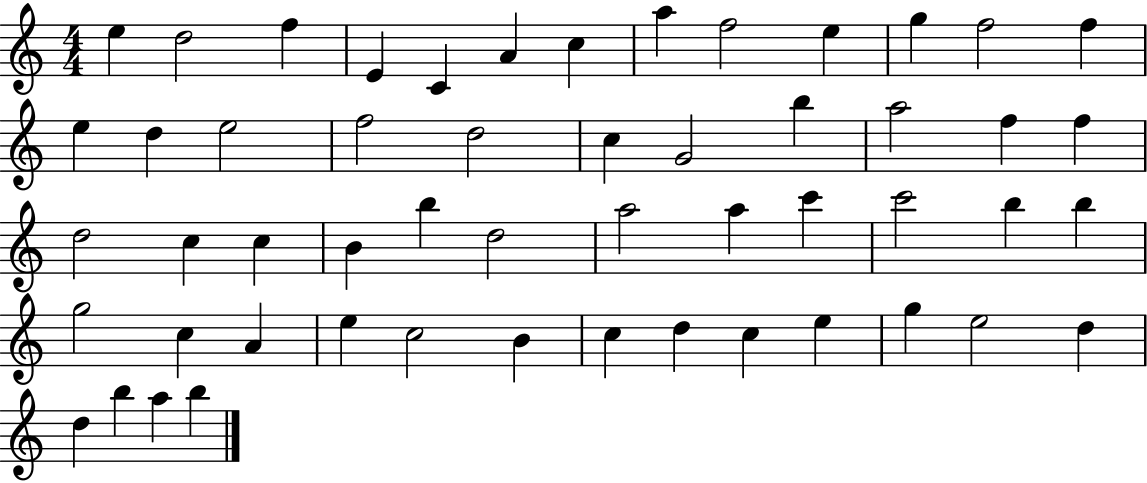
{
  \clef treble
  \numericTimeSignature
  \time 4/4
  \key c \major
  e''4 d''2 f''4 | e'4 c'4 a'4 c''4 | a''4 f''2 e''4 | g''4 f''2 f''4 | \break e''4 d''4 e''2 | f''2 d''2 | c''4 g'2 b''4 | a''2 f''4 f''4 | \break d''2 c''4 c''4 | b'4 b''4 d''2 | a''2 a''4 c'''4 | c'''2 b''4 b''4 | \break g''2 c''4 a'4 | e''4 c''2 b'4 | c''4 d''4 c''4 e''4 | g''4 e''2 d''4 | \break d''4 b''4 a''4 b''4 | \bar "|."
}